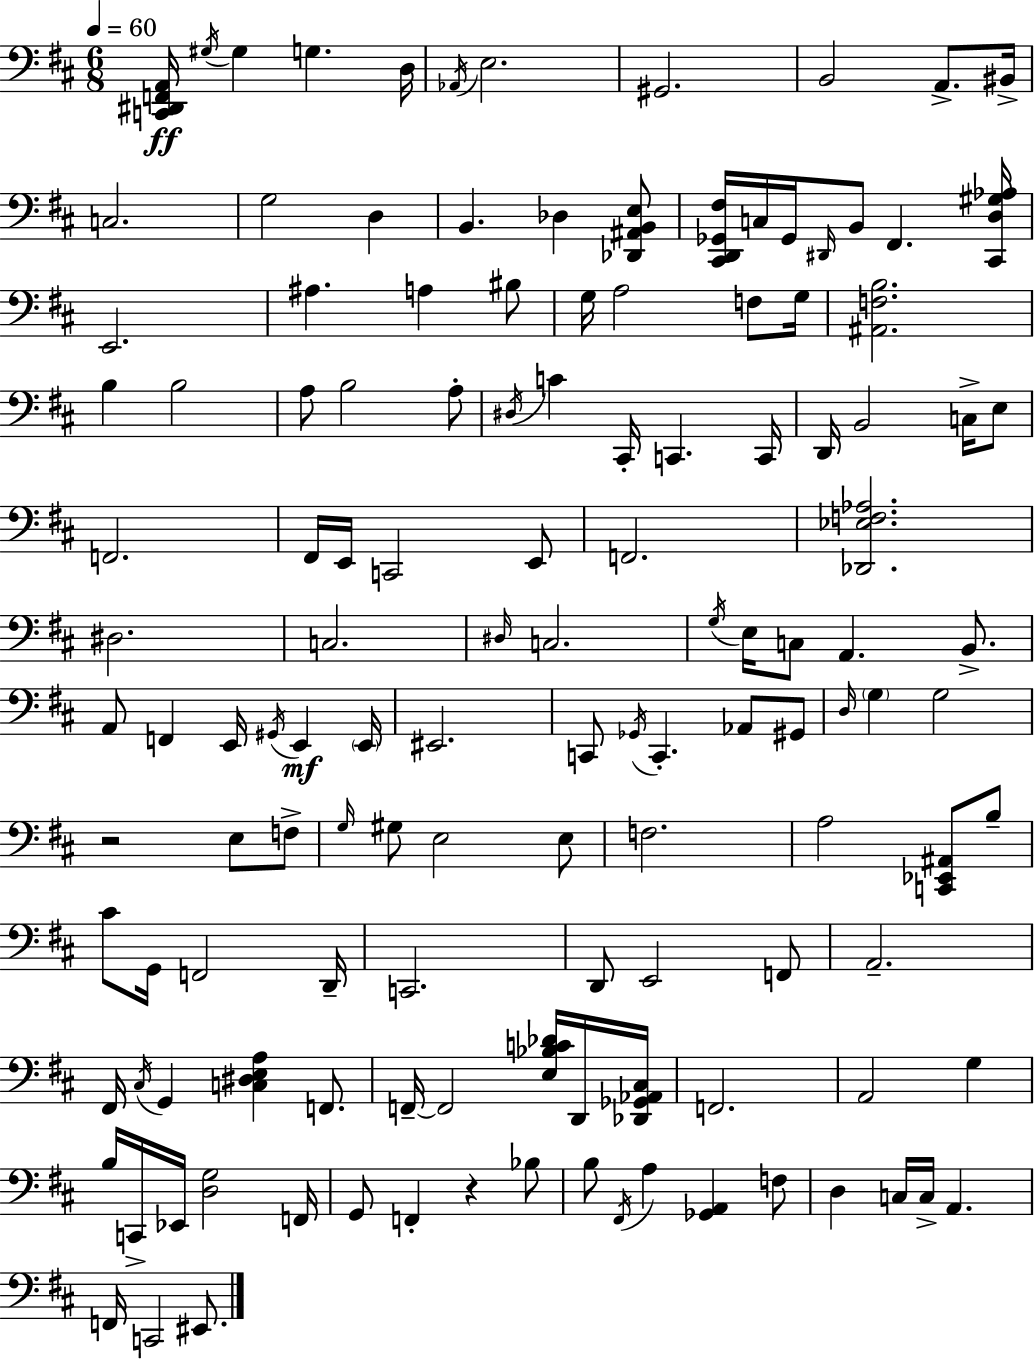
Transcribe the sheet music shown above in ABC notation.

X:1
T:
M:6/8
L:1/8
Q:1/4=60
K:D clef=bass
!ff![=C,,^D,,=F,,A,,]/2 {/^G,/2} ^G,2 =G,3 =D,/2 | {/_A,,/2} E,6 | ^G,,6 | B,,4 !accent!A,,3/2 !accent!^B,,/2 |
=C,6 | G,4 D,2 | B,,3 _D,2 [_D,,^A,,B,,E,] | [C,,D,,_G,,F,]/2 =C,/2 _G,,/2 {^D,,/2} B,, F,,3 [^C,,=D,^G,_A,]/2 |
E,,6 | ^A,3 =A,2 ^B, | G,/2 A,4 =F, G,/2 | [^A,,=F,B,]6 |
B,2 B,4 | A, B,4 .A, | {/^D,/2} =C2 .^C,,/2 =C,,3 =C,,/2 | D,,/2 B,,4 !accent!=C,/2 E, |
=F,,6 | F,,/2 E,,/2 =C,,4 E,, | =F,,6 | [_D,,_E,=F,_A,]6 |
^D,6 | =C,6 | {^D,/2} =C,6 | {/G,/2} E,/2 =C, A,,3 !accent!B,,3/2 |
A,, =F,,2 E,,/2 {/^G,,/2} !mf!E,,2 E,,/2 | ^E,,6 | =C,, {/_G,,/2} .=C,,3 _A,, ^G,, | {D,/2} G,2 G,4 |
z4 E, !accent!=F, | {G,/2} ^G, E,4 E, | =F,6 | A,4 [=C,,_E,,^A,,] !tenuto!B, |
C G,,/2 =F,,4 !tenuto!D,,/2 | =C,,6 | D,, E,,4 =F,, | !tenuto!A,,6 |
F,,/2 {/C,/2} G,,2 [=C,^D,E,A,]2 =F,,3/2 | !tenuto!=F,,/2- =F,,4 [E,_B,=C_D]/2 =D,,/2 [_D,,_G,,_A,,^C,]/2 | =F,,6 | A,,4 G,2 |
B,/2 !accent!=C,,/2 _E,,/2 [D,G,]4 =F,,/2 | G,, .=F,,2 z2 _B, | B, {/F,,/2} A,2 [_G,,A,,]2 =F, | D,2 =C,/2 !accent!=C,/2 A,,3 |
=F,,/2 =C,,4 ^E,,3/2 |]